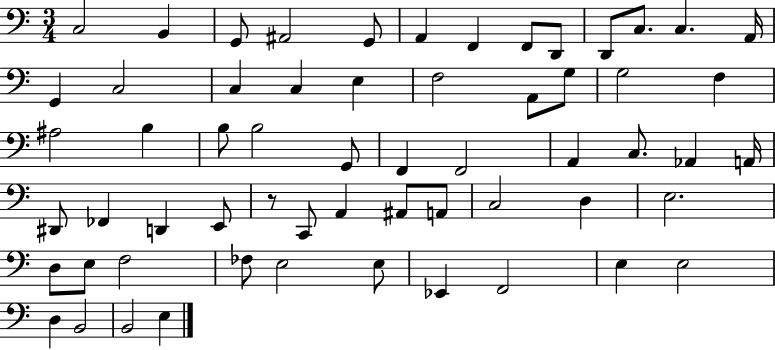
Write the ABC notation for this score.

X:1
T:
M:3/4
L:1/8
K:C clef=bass
C,4 B,,2 | G,, ^A,,4 G,, | A,,2 F,,2 F,, D,, | D,, C,3/2 C,3 A,,/2 |
G,,2 C,4 | C,2 C,2 E,2 | F,4 A,, G, | G,4 F,2 |
^A,4 B,2 | B, B,4 G,, | F,,2 F,,4 | A,,2 C,3/2 _A,,2 =A,,/2 |
^D,, _F,,2 =D,,2 E,, | z C,, A,,2 ^A,, =A,, | C,4 D,2 | E,6 |
D, E, F,4 | _F, E,4 E, | _E,,2 F,,4 | E,2 E,4 |
D,2 B,,4 | B,,4 E,2 |]